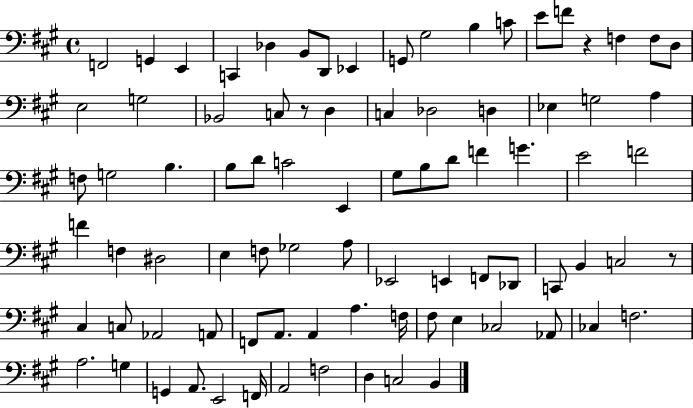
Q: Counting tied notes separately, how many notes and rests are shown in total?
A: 85